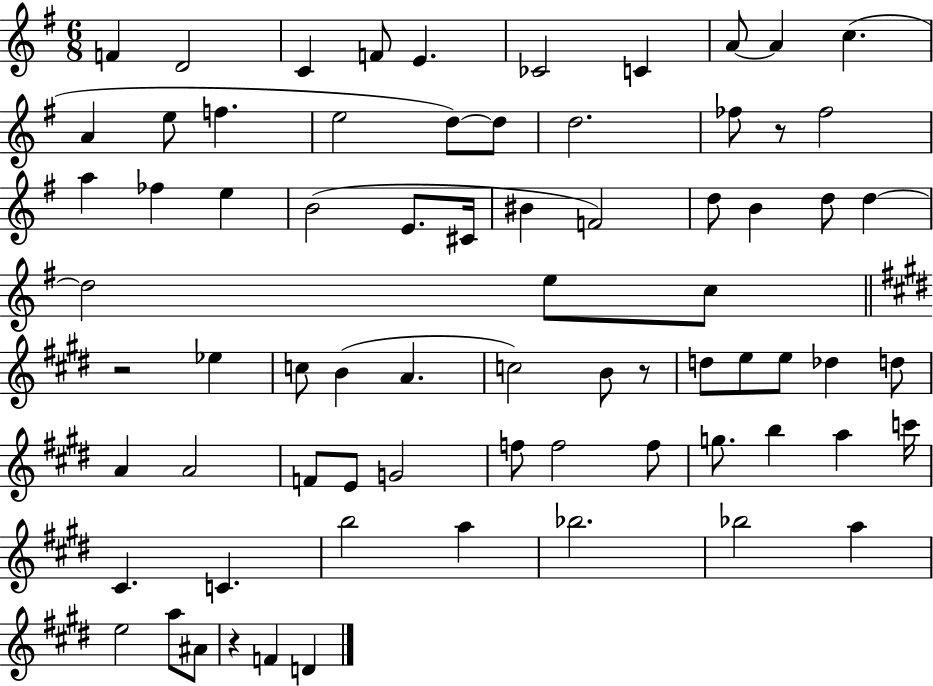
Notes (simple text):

F4/q D4/h C4/q F4/e E4/q. Cb4/h C4/q A4/e A4/q C5/q. A4/q E5/e F5/q. E5/h D5/e D5/e D5/h. Fb5/e R/e Fb5/h A5/q Fb5/q E5/q B4/h E4/e. C#4/s B#4/q F4/h D5/e B4/q D5/e D5/q D5/h E5/e C5/e R/h Eb5/q C5/e B4/q A4/q. C5/h B4/e R/e D5/e E5/e E5/e Db5/q D5/e A4/q A4/h F4/e E4/e G4/h F5/e F5/h F5/e G5/e. B5/q A5/q C6/s C#4/q. C4/q. B5/h A5/q Bb5/h. Bb5/h A5/q E5/h A5/e A#4/e R/q F4/q D4/q